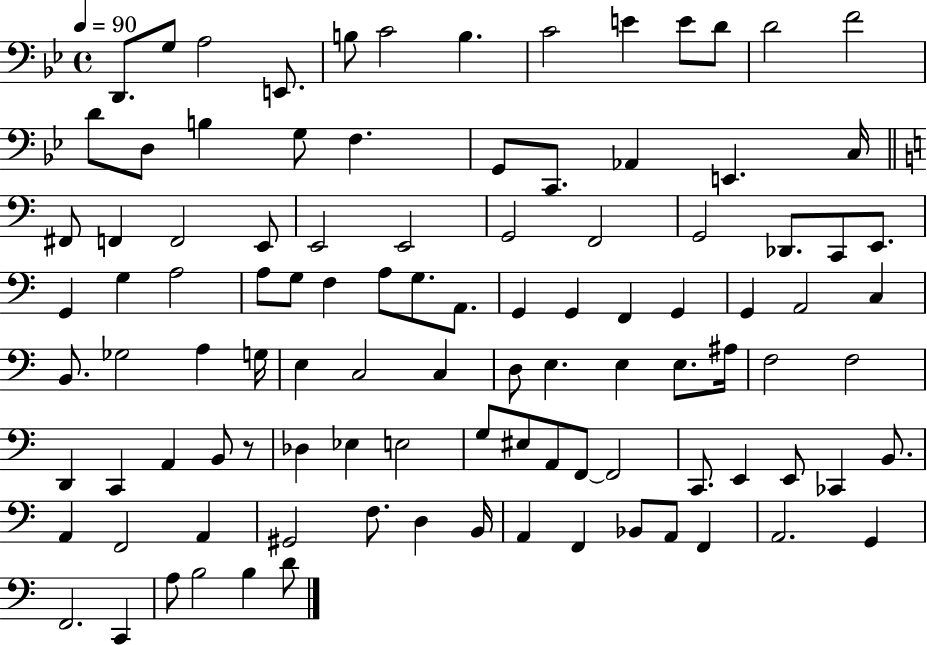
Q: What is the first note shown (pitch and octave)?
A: D2